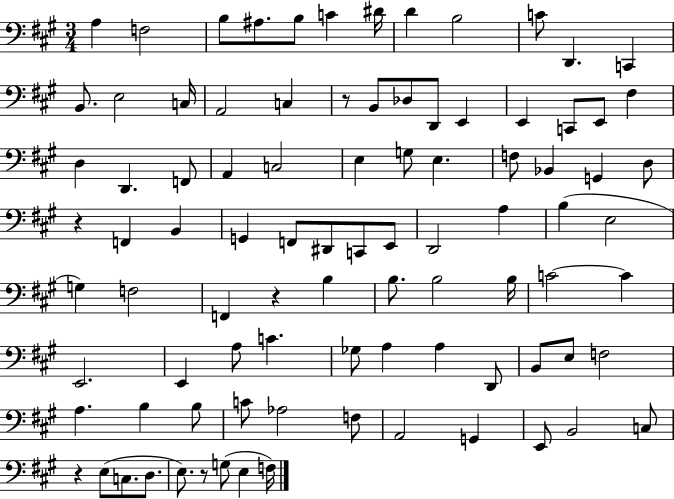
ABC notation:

X:1
T:
M:3/4
L:1/8
K:A clef=bass
A,2 =F,4 | B, ^A,3/2 B, =C2 ^D/2 | D2 B,4 | =C D,,3 =C,,2 |
B,,3/2 E,4 =C,/2 | A,,4 =C,2 | z B,, _D, =D,, E,,2 | E,,2 =C,, E,, F,2 |
D,2 D,,3 =F,, | A,,2 =C,4 | E,2 =G, E,3 | =F, _B,,2 =G,,2 D, |
z2 =F,,2 B,,2 | =G,,2 =F,, ^D,, =C,, E,, | D,,4 A,2 | (B,2 E,4 |
=G,2) =F,4 | =F,,2 z2 B,2 | B,3/2 B,4 B,/2 | =C4- =C2 |
E,,6 | E,,2 A, =C3 | _G, A,2 A,2 D,, | B,, E, =F,4 |
A,3 B,2 B, | =C _A,4 =F, | A,,4 =G,,2 | E,, B,,4 =C, |
z2 (E, =C,3/2 D,3/2 | E,3/2) z (=G, E,2 =F,/2) |]